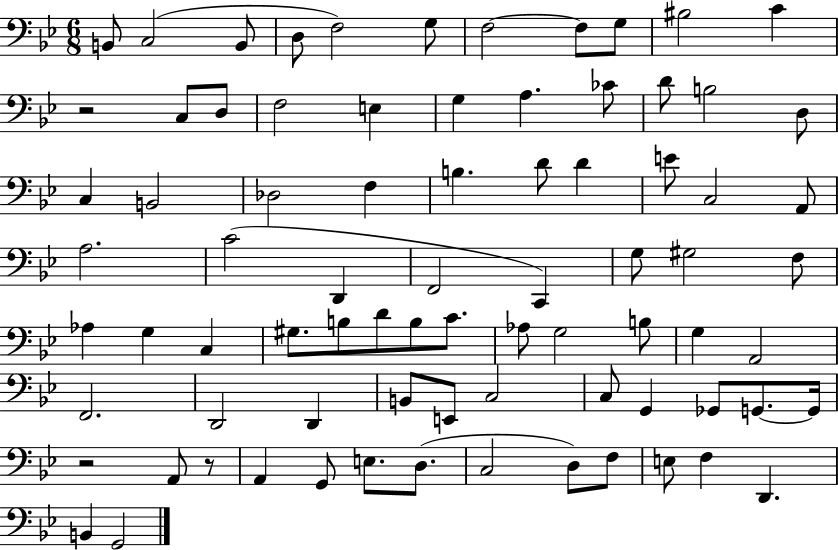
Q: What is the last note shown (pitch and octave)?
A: G2